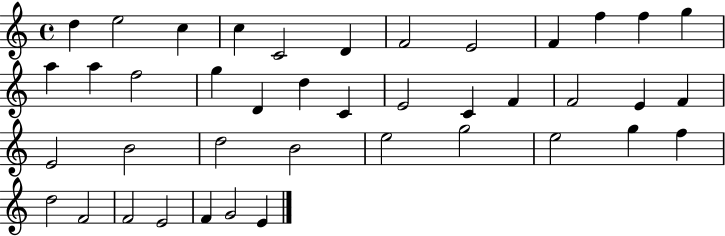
X:1
T:
M:C
L:1/8
K:C
d2 e4 c2 | c2 C4 D2 | F4 E4 | F2 f2 f2 g2 |
a2 a2 f4 | g2 D2 d2 C2 | E4 C2 F2 | F4 E2 F2 |
E4 B4 | d4 B4 | e4 g4 | e4 g2 f2 |
d4 F4 | F4 E4 | F2 G4 E2 |]